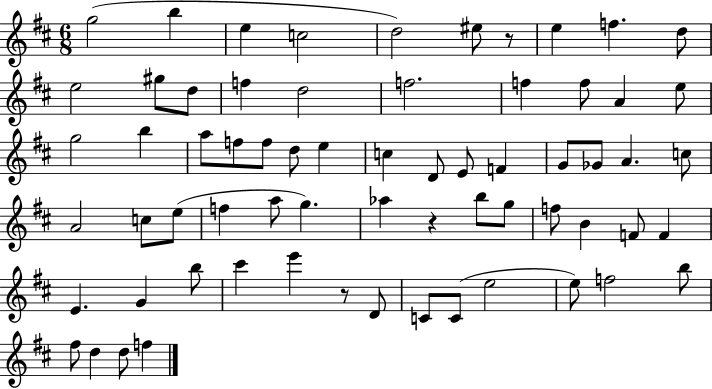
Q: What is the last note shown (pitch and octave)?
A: F5